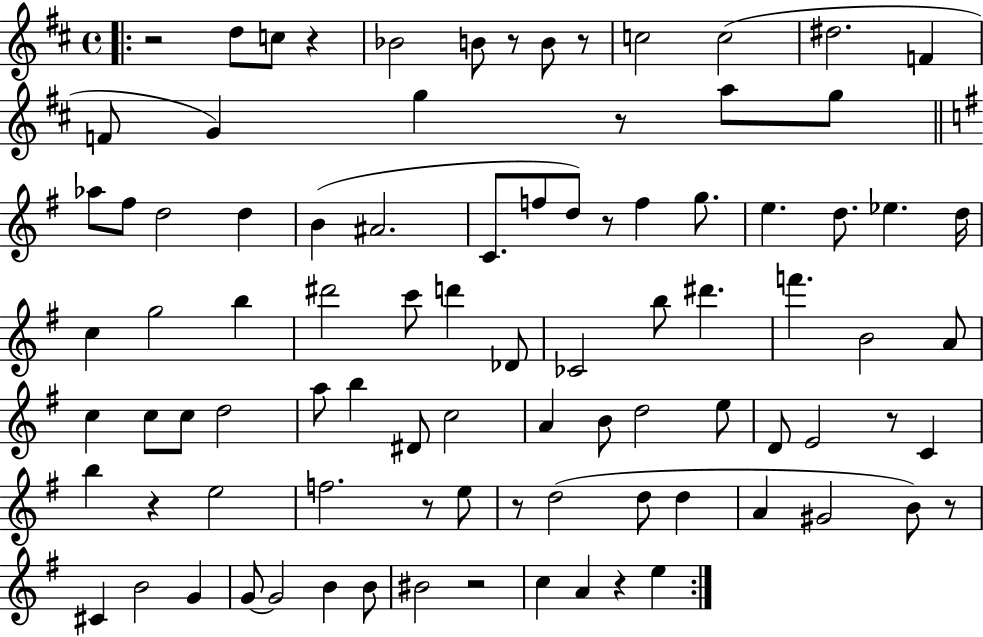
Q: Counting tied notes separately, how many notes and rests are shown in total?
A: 91